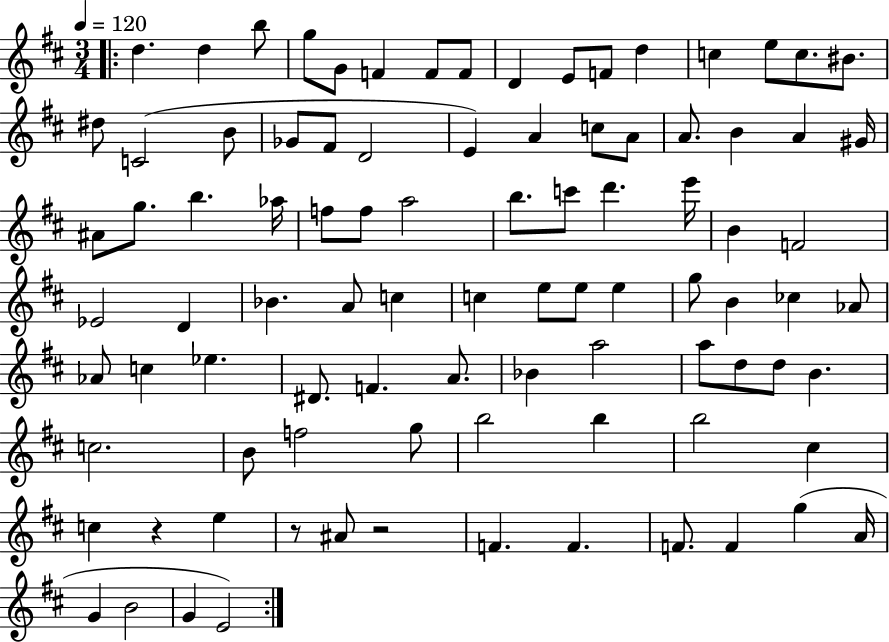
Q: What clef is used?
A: treble